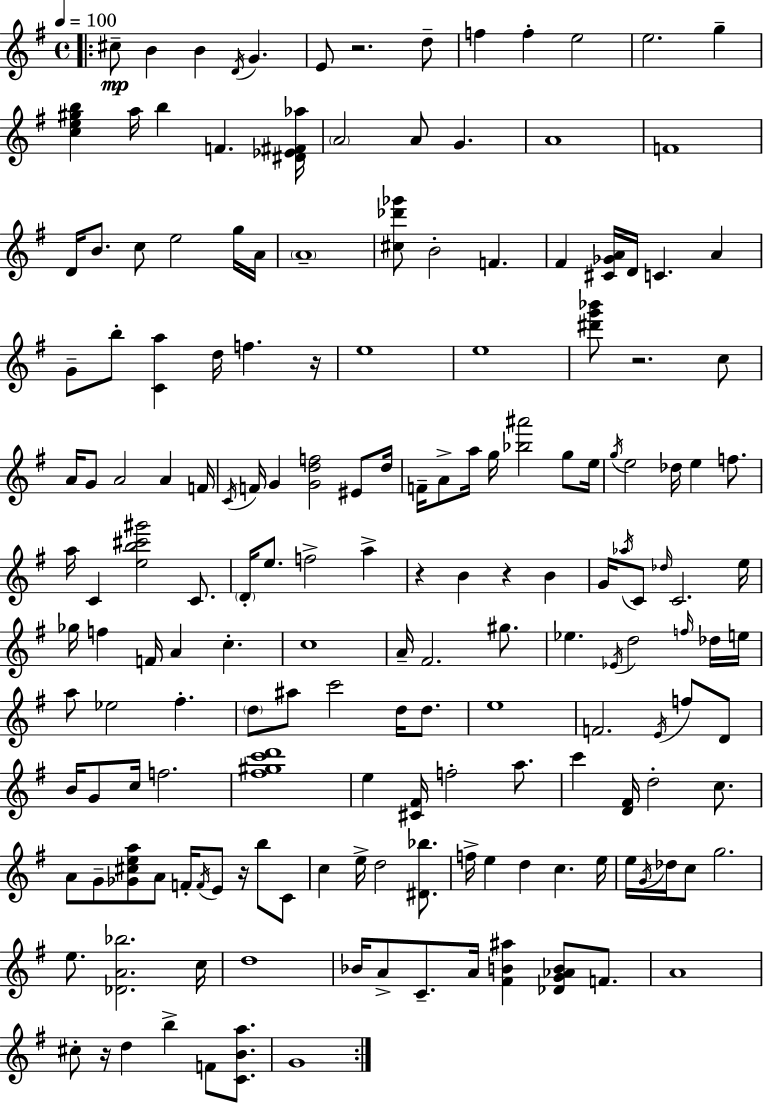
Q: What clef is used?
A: treble